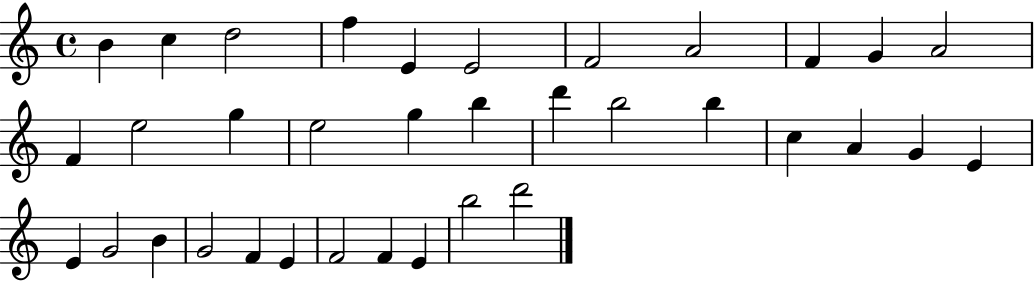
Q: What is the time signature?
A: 4/4